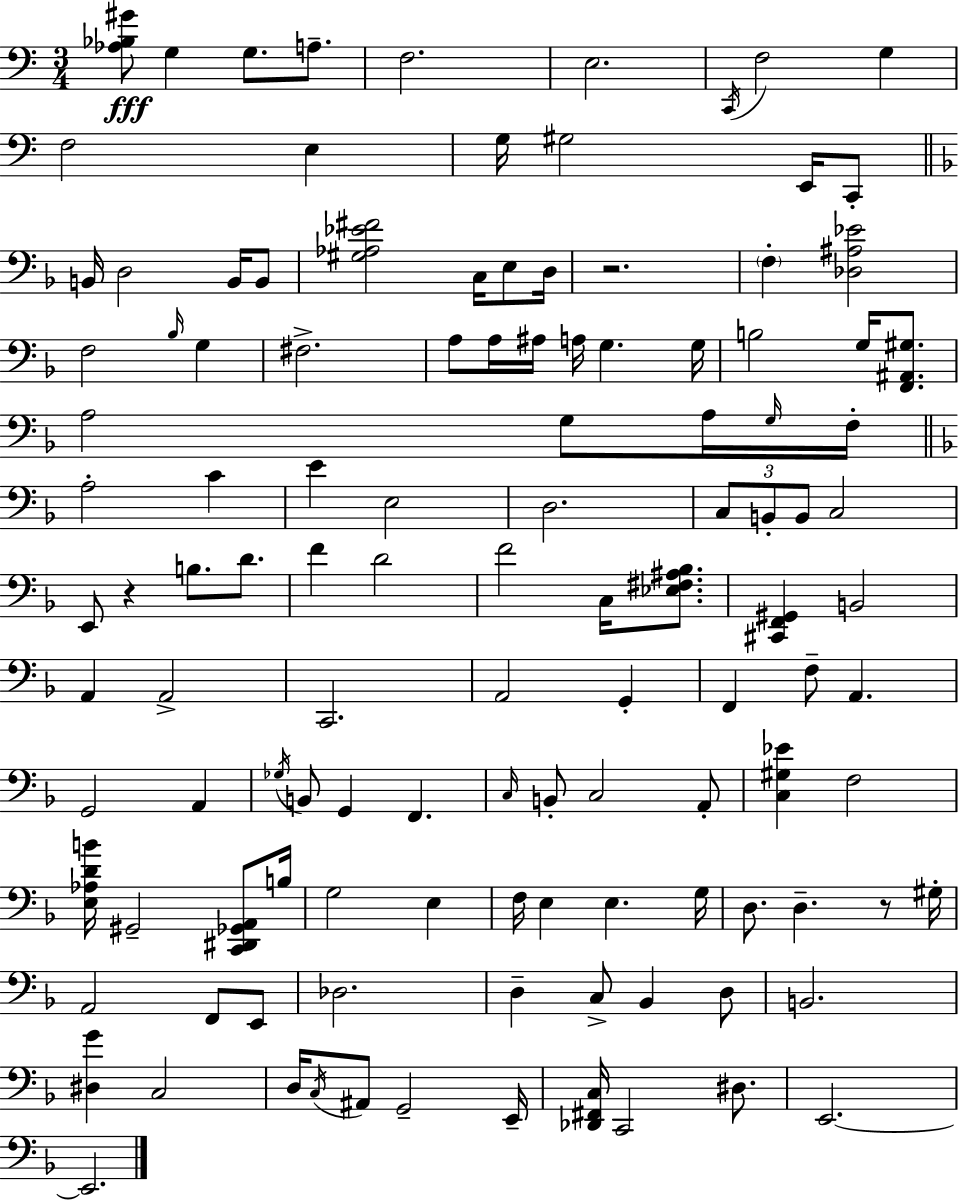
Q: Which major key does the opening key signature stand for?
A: C major